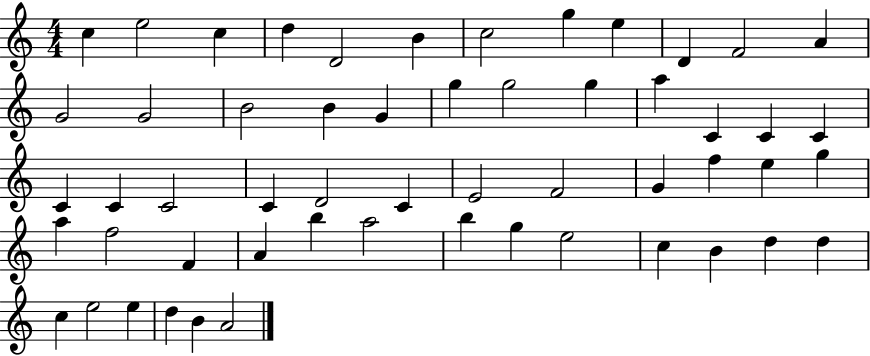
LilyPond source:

{
  \clef treble
  \numericTimeSignature
  \time 4/4
  \key c \major
  c''4 e''2 c''4 | d''4 d'2 b'4 | c''2 g''4 e''4 | d'4 f'2 a'4 | \break g'2 g'2 | b'2 b'4 g'4 | g''4 g''2 g''4 | a''4 c'4 c'4 c'4 | \break c'4 c'4 c'2 | c'4 d'2 c'4 | e'2 f'2 | g'4 f''4 e''4 g''4 | \break a''4 f''2 f'4 | a'4 b''4 a''2 | b''4 g''4 e''2 | c''4 b'4 d''4 d''4 | \break c''4 e''2 e''4 | d''4 b'4 a'2 | \bar "|."
}